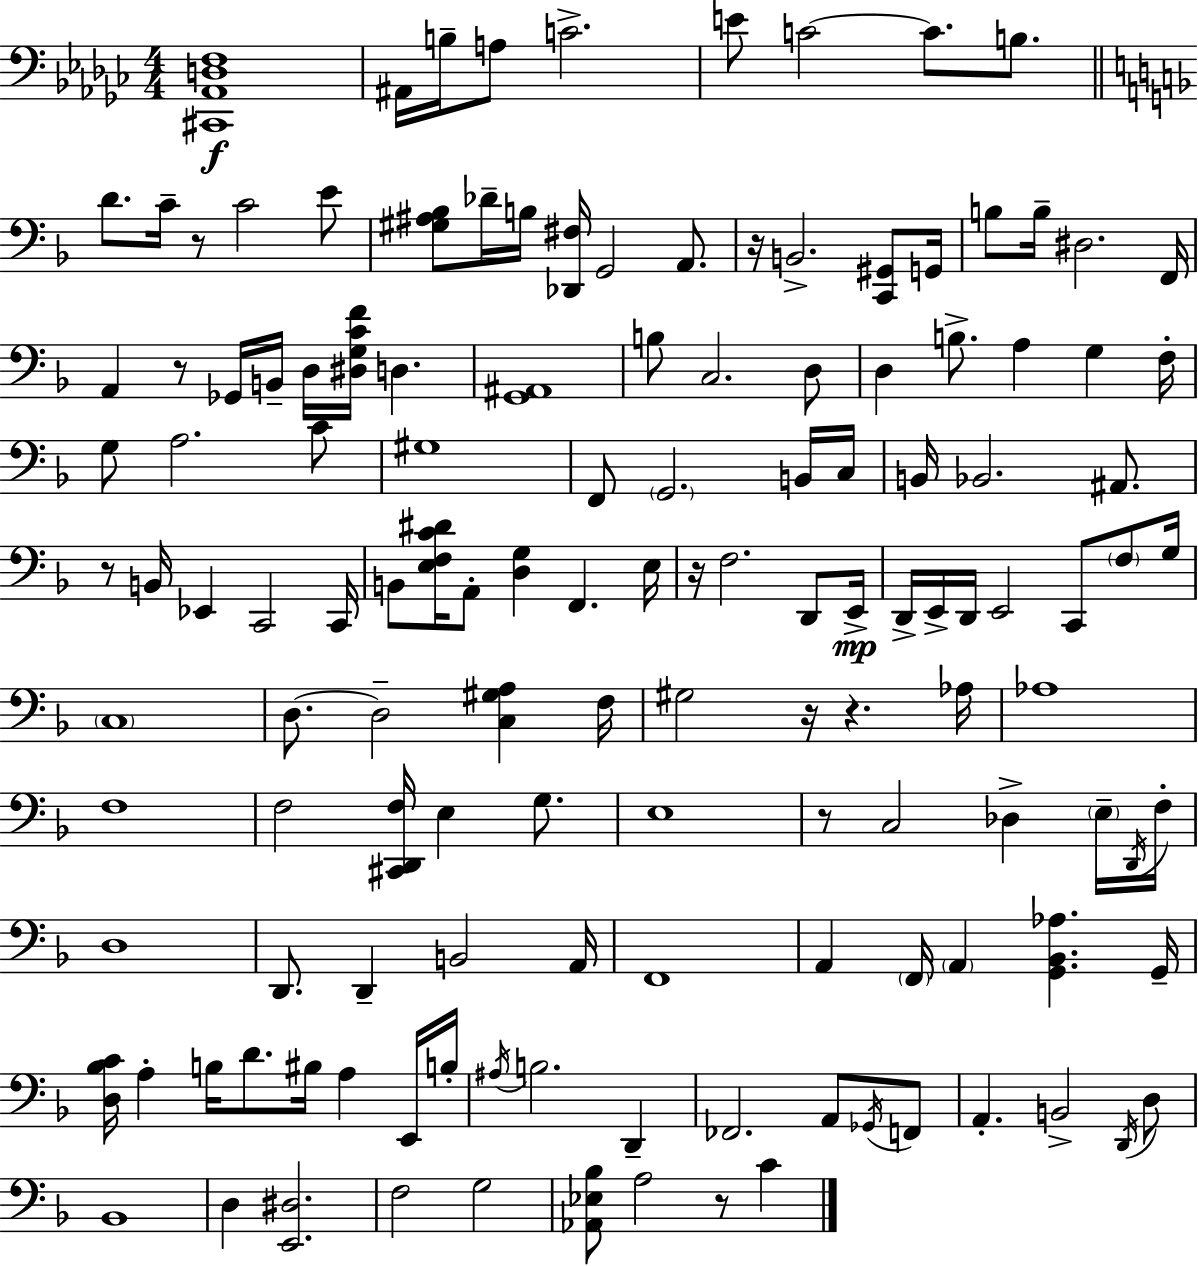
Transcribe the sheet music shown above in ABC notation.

X:1
T:
M:4/4
L:1/8
K:Ebm clef=bass
!f![^C,,A,,=D,F,]8 | ^A,,/2 !tenuto!=B,/2 =A, !accent!=C6 | =E =C4- =C3/2 =B,3/2 ||
K:Dm clef=bass
D3/2 !tenuto!C/2 z C4 E | [^G,^A,B,] !tenuto!_D/2 =B,/2 [_D,,^F,]/2 =G,,4 =A,,3/2 | z/2 !accent!=B,,6 [C,,^G,,] =G,,/2 | =B, !tenuto!=B,/2 ^D,6 F,,/2 |
A,,2 z _G,,/2 !tenuto!=B,,/2 D,/2 [^D,=G,CF]/2 =D,3 | [G,,^A,,]8 | =B, C,6 D, | D,2 !accent!=B,3/2 A,2 G,2 .F,/2 |
G, A,6 C | ^G,8 | F,, G,,6 =B,,/2 C,/2 | =B,,/2 _B,,6 ^A,,3/2 |
z =B,,/2 _E,,2 C,,4 C,,/2 | =B,, [E,F,C^D]/2 .A,, [=D,G,]2 F,,3 E,/2 | z/2 F,6 D,, !mp!!accent!E,,/2 | !accent!D,,/2 !accent!E,,/2 D,,/2 E,,4 C,, F, G,/2 |
C,8 | D,3/2- !tenuto!D,4 [C,^G,A,]2 F,/2 | ^G,4 z/2 z3 _A,/2 | _A,8 |
F,8 | F,4 [^C,,D,,F,]/2 E,2 G,3/2 | E,8 | z C,4 !accent!_D,2 !tenuto!E,/2 {/=D,,/2} .F,/2 |
D,8 | D,,3/2 !tenuto!D,,2 =B,,4 A,,/2 | F,,8 | A,,2 F,,/2 A,,2 [G,,B,,_A,]3 !tenuto!G,,/2 |
[D,B,C]/2 .A,2 =B,/2 D3/2 ^B,/2 A,2 E,,/2 .=B,/2 | {/^A,/2} =B,6 !tenuto!D,,2 | _F,,6 A,, {/_G,,/2} =F,, | .A,,3 !accent!=B,,4 {/D,,/2} D, |
B,,8 | D,2 [E,,^D,]6 | F,4 G,4 | [_A,,_E,B,] =A,4 z C2 |]